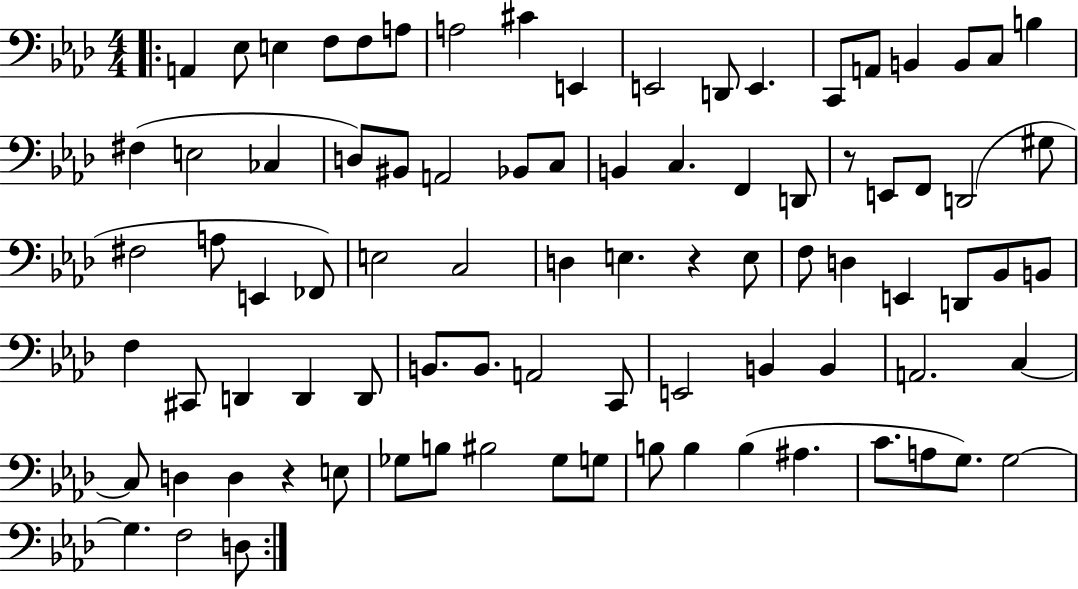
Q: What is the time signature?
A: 4/4